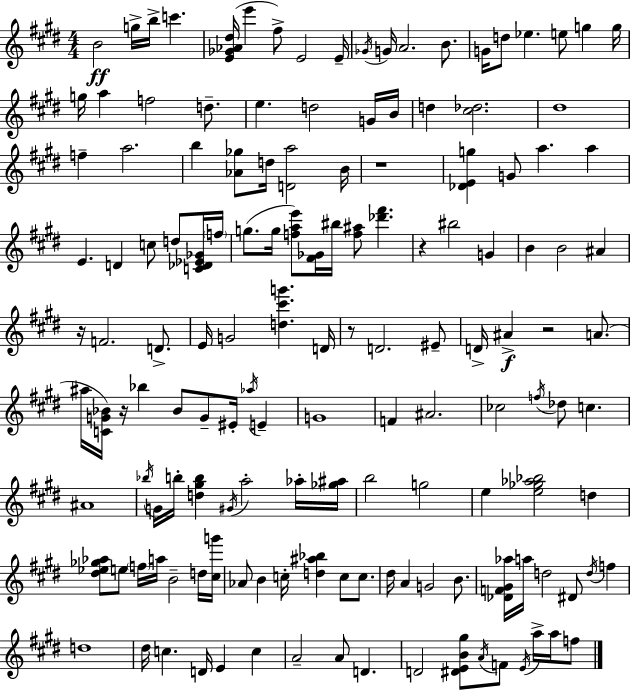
{
  \clef treble
  \numericTimeSignature
  \time 4/4
  \key e \major
  b'2\ff g''16-> b''16-> c'''4. | <e' ges' aes' dis''>16( e'''4 fis''8->) e'2 e'16-- | \acciaccatura { ges'16 } g'16 a'2. b'8. | g'16 d''8 ees''4. e''8 g''4 g''16 | \break g''16 a''4 f''2 d''8.-- | e''4. d''2 g'16 b'16 | d''4 <cis'' des''>2. | dis''1 | \break f''4-- a''2. | b''4 <aes' ges''>8 d''16 <d' a''>2 b'16 | r1 | <des' e' g''>4 g'8 a''4. a''4 | \break e'4. d'4 c''8 d''8 <c' des' ees' ges'>16 \parenthesize f''16 | g''8.( g''16 <f'' a'' e'''>8) <fis' ges'>16 bis''16 <f'' ais''>8 <des''' fis'''>4. | r4 bis''2 g'4 | b'4 b'2 ais'4 | \break r16 f'2. d'8.-> | e'16 g'2 <d'' cis''' g'''>4. d'16 | r8 d'2. eis'8-- | d'16-> ais'4->\f r2 a'8.( | \break ais''16 <c' g' bes'>16) r16 bes''4 bes'8 g'8-- eis'16-. \acciaccatura { aes''16 } e'4-- | g'1 | f'4 ais'2. | ces''2 \acciaccatura { f''16 } des''8 c''4. | \break ais'1 | \acciaccatura { bes''16 } g'16 b''16-. <d'' gis'' b''>4 \acciaccatura { gis'16 } a''2-. aes''16-. <ges'' ais''>16 | b''2 g''2 | e''4 <e'' ges'' aes'' bes''>2 d''4 | \break <dis'' ees'' ges'' aes''>8 e''8 \parenthesize f''16 a''16 b'2-- d''16 <cis'' g'''>16 | aes'8 b'4 c''16-. <d'' ais'' bes''>4 c''8 c''8. | dis''16 a'4 g'2 b'8. | <des' f' gis' aes''>16 a''16 d''2 dis'8 \acciaccatura { d''16 } f''4 | \break d''1 | dis''16 c''4. d'16 e'4 c''4 | a'2-- a'8 d'4. | d'2 <dis' e' b' gis''>8 \acciaccatura { a'16 } f'8 \acciaccatura { e'16 } a''16-> a''16 f''8 | \break \bar "|."
}